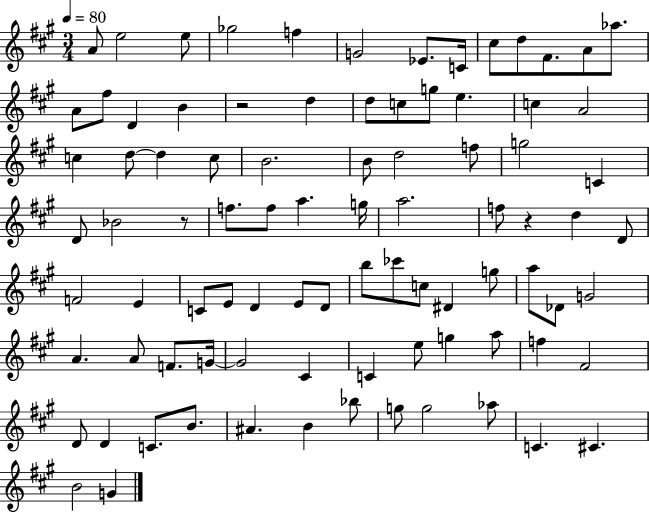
X:1
T:
M:3/4
L:1/8
Q:1/4=80
K:A
A e4 e | _g4 =f2 | =G4 _E3/2 =C/2 | c d F3/2 A _a3/2 |
A f D2 B2 | z4 d2 | d =c =g e3 | =c2 A4 |
=c2 d- d2 =c | B6 | B d4 =f | =g4 =C2 |
D _B4 z | =f3/2 =f a3 =g/2 | a6 | =f z2 d2 D |
=F4 E2 | =C E D2 E D | b _c' =c ^D2 =g | a _D =G4 |
A3 A =F3/2 =G/2- | =G4 C2 | =C2 e =g2 a | =f2 ^F4 |
D D2 =C3/2 B3/2 | ^A3 B2 _b | =g =g4 _a | =C3 ^C3 |
B4 =G2 |]